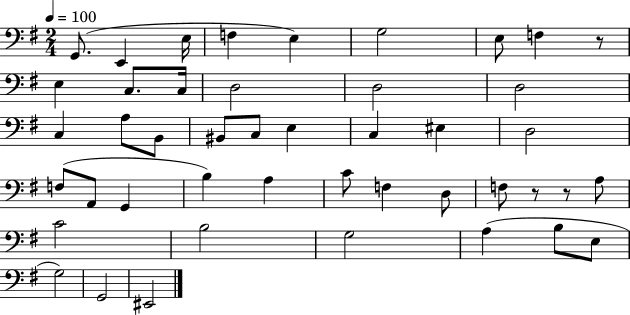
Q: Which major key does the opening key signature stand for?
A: G major